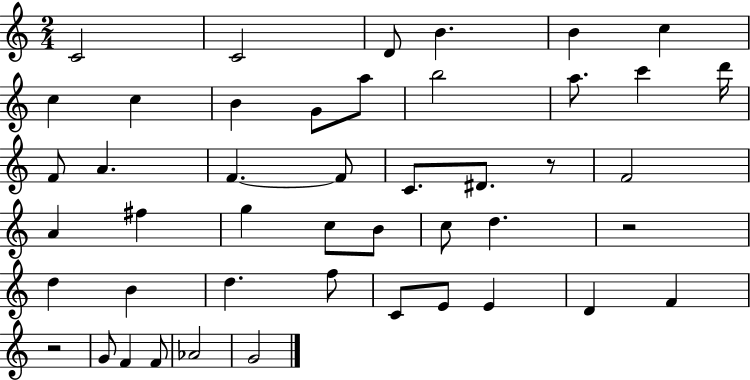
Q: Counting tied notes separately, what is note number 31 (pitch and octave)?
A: B4